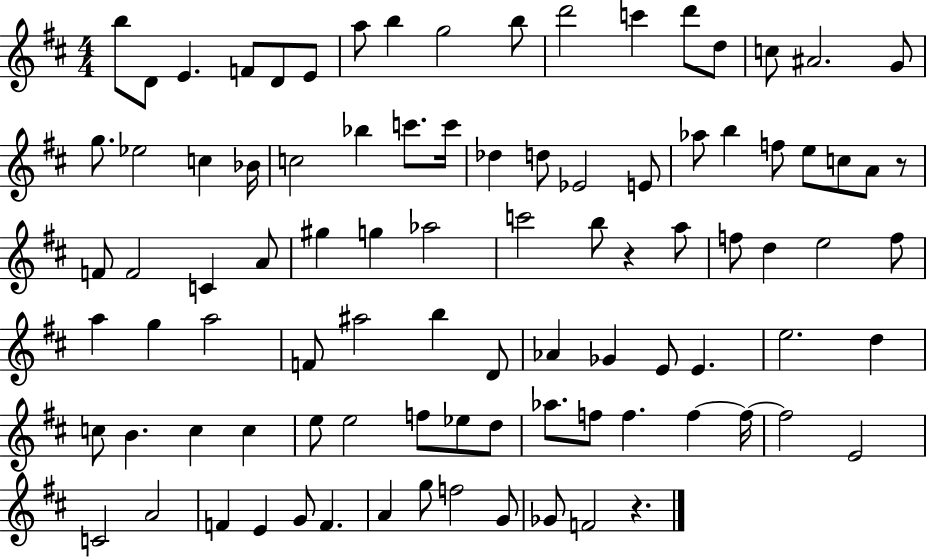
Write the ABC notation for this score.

X:1
T:
M:4/4
L:1/8
K:D
b D E3 =F D E | a b2 g4 b | d'4 =c'2 d' d | =c ^A6 G |
g3/2 _e4 =c2 _B/2 | =c4 _b2 =c'3/2 =c'/2 | _d2 =d _E4 =E | _a b2 =f e =c =A z |
=F =F4 =C2 A | ^g2 =g2 _a4 | =c'4 b z2 a | =f d2 e4 =f |
a2 g2 a4 | =F ^a4 b2 D | _A2 _G2 E E3 | e6 d2 |
=c B3 =c2 =c2 | e e4 =f _e d | _a3/2 =f =f3 =f2- =f/2- | =f4 E4 |
=C4 A4 | =F2 E2 G =F3 | A2 g =f4 G | _G =F4 z3 |]